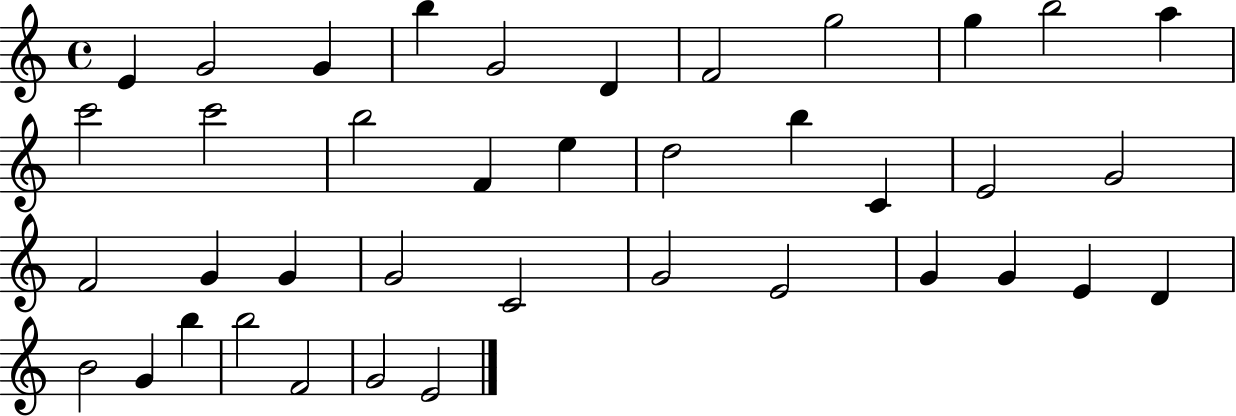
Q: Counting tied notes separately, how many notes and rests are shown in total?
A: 39